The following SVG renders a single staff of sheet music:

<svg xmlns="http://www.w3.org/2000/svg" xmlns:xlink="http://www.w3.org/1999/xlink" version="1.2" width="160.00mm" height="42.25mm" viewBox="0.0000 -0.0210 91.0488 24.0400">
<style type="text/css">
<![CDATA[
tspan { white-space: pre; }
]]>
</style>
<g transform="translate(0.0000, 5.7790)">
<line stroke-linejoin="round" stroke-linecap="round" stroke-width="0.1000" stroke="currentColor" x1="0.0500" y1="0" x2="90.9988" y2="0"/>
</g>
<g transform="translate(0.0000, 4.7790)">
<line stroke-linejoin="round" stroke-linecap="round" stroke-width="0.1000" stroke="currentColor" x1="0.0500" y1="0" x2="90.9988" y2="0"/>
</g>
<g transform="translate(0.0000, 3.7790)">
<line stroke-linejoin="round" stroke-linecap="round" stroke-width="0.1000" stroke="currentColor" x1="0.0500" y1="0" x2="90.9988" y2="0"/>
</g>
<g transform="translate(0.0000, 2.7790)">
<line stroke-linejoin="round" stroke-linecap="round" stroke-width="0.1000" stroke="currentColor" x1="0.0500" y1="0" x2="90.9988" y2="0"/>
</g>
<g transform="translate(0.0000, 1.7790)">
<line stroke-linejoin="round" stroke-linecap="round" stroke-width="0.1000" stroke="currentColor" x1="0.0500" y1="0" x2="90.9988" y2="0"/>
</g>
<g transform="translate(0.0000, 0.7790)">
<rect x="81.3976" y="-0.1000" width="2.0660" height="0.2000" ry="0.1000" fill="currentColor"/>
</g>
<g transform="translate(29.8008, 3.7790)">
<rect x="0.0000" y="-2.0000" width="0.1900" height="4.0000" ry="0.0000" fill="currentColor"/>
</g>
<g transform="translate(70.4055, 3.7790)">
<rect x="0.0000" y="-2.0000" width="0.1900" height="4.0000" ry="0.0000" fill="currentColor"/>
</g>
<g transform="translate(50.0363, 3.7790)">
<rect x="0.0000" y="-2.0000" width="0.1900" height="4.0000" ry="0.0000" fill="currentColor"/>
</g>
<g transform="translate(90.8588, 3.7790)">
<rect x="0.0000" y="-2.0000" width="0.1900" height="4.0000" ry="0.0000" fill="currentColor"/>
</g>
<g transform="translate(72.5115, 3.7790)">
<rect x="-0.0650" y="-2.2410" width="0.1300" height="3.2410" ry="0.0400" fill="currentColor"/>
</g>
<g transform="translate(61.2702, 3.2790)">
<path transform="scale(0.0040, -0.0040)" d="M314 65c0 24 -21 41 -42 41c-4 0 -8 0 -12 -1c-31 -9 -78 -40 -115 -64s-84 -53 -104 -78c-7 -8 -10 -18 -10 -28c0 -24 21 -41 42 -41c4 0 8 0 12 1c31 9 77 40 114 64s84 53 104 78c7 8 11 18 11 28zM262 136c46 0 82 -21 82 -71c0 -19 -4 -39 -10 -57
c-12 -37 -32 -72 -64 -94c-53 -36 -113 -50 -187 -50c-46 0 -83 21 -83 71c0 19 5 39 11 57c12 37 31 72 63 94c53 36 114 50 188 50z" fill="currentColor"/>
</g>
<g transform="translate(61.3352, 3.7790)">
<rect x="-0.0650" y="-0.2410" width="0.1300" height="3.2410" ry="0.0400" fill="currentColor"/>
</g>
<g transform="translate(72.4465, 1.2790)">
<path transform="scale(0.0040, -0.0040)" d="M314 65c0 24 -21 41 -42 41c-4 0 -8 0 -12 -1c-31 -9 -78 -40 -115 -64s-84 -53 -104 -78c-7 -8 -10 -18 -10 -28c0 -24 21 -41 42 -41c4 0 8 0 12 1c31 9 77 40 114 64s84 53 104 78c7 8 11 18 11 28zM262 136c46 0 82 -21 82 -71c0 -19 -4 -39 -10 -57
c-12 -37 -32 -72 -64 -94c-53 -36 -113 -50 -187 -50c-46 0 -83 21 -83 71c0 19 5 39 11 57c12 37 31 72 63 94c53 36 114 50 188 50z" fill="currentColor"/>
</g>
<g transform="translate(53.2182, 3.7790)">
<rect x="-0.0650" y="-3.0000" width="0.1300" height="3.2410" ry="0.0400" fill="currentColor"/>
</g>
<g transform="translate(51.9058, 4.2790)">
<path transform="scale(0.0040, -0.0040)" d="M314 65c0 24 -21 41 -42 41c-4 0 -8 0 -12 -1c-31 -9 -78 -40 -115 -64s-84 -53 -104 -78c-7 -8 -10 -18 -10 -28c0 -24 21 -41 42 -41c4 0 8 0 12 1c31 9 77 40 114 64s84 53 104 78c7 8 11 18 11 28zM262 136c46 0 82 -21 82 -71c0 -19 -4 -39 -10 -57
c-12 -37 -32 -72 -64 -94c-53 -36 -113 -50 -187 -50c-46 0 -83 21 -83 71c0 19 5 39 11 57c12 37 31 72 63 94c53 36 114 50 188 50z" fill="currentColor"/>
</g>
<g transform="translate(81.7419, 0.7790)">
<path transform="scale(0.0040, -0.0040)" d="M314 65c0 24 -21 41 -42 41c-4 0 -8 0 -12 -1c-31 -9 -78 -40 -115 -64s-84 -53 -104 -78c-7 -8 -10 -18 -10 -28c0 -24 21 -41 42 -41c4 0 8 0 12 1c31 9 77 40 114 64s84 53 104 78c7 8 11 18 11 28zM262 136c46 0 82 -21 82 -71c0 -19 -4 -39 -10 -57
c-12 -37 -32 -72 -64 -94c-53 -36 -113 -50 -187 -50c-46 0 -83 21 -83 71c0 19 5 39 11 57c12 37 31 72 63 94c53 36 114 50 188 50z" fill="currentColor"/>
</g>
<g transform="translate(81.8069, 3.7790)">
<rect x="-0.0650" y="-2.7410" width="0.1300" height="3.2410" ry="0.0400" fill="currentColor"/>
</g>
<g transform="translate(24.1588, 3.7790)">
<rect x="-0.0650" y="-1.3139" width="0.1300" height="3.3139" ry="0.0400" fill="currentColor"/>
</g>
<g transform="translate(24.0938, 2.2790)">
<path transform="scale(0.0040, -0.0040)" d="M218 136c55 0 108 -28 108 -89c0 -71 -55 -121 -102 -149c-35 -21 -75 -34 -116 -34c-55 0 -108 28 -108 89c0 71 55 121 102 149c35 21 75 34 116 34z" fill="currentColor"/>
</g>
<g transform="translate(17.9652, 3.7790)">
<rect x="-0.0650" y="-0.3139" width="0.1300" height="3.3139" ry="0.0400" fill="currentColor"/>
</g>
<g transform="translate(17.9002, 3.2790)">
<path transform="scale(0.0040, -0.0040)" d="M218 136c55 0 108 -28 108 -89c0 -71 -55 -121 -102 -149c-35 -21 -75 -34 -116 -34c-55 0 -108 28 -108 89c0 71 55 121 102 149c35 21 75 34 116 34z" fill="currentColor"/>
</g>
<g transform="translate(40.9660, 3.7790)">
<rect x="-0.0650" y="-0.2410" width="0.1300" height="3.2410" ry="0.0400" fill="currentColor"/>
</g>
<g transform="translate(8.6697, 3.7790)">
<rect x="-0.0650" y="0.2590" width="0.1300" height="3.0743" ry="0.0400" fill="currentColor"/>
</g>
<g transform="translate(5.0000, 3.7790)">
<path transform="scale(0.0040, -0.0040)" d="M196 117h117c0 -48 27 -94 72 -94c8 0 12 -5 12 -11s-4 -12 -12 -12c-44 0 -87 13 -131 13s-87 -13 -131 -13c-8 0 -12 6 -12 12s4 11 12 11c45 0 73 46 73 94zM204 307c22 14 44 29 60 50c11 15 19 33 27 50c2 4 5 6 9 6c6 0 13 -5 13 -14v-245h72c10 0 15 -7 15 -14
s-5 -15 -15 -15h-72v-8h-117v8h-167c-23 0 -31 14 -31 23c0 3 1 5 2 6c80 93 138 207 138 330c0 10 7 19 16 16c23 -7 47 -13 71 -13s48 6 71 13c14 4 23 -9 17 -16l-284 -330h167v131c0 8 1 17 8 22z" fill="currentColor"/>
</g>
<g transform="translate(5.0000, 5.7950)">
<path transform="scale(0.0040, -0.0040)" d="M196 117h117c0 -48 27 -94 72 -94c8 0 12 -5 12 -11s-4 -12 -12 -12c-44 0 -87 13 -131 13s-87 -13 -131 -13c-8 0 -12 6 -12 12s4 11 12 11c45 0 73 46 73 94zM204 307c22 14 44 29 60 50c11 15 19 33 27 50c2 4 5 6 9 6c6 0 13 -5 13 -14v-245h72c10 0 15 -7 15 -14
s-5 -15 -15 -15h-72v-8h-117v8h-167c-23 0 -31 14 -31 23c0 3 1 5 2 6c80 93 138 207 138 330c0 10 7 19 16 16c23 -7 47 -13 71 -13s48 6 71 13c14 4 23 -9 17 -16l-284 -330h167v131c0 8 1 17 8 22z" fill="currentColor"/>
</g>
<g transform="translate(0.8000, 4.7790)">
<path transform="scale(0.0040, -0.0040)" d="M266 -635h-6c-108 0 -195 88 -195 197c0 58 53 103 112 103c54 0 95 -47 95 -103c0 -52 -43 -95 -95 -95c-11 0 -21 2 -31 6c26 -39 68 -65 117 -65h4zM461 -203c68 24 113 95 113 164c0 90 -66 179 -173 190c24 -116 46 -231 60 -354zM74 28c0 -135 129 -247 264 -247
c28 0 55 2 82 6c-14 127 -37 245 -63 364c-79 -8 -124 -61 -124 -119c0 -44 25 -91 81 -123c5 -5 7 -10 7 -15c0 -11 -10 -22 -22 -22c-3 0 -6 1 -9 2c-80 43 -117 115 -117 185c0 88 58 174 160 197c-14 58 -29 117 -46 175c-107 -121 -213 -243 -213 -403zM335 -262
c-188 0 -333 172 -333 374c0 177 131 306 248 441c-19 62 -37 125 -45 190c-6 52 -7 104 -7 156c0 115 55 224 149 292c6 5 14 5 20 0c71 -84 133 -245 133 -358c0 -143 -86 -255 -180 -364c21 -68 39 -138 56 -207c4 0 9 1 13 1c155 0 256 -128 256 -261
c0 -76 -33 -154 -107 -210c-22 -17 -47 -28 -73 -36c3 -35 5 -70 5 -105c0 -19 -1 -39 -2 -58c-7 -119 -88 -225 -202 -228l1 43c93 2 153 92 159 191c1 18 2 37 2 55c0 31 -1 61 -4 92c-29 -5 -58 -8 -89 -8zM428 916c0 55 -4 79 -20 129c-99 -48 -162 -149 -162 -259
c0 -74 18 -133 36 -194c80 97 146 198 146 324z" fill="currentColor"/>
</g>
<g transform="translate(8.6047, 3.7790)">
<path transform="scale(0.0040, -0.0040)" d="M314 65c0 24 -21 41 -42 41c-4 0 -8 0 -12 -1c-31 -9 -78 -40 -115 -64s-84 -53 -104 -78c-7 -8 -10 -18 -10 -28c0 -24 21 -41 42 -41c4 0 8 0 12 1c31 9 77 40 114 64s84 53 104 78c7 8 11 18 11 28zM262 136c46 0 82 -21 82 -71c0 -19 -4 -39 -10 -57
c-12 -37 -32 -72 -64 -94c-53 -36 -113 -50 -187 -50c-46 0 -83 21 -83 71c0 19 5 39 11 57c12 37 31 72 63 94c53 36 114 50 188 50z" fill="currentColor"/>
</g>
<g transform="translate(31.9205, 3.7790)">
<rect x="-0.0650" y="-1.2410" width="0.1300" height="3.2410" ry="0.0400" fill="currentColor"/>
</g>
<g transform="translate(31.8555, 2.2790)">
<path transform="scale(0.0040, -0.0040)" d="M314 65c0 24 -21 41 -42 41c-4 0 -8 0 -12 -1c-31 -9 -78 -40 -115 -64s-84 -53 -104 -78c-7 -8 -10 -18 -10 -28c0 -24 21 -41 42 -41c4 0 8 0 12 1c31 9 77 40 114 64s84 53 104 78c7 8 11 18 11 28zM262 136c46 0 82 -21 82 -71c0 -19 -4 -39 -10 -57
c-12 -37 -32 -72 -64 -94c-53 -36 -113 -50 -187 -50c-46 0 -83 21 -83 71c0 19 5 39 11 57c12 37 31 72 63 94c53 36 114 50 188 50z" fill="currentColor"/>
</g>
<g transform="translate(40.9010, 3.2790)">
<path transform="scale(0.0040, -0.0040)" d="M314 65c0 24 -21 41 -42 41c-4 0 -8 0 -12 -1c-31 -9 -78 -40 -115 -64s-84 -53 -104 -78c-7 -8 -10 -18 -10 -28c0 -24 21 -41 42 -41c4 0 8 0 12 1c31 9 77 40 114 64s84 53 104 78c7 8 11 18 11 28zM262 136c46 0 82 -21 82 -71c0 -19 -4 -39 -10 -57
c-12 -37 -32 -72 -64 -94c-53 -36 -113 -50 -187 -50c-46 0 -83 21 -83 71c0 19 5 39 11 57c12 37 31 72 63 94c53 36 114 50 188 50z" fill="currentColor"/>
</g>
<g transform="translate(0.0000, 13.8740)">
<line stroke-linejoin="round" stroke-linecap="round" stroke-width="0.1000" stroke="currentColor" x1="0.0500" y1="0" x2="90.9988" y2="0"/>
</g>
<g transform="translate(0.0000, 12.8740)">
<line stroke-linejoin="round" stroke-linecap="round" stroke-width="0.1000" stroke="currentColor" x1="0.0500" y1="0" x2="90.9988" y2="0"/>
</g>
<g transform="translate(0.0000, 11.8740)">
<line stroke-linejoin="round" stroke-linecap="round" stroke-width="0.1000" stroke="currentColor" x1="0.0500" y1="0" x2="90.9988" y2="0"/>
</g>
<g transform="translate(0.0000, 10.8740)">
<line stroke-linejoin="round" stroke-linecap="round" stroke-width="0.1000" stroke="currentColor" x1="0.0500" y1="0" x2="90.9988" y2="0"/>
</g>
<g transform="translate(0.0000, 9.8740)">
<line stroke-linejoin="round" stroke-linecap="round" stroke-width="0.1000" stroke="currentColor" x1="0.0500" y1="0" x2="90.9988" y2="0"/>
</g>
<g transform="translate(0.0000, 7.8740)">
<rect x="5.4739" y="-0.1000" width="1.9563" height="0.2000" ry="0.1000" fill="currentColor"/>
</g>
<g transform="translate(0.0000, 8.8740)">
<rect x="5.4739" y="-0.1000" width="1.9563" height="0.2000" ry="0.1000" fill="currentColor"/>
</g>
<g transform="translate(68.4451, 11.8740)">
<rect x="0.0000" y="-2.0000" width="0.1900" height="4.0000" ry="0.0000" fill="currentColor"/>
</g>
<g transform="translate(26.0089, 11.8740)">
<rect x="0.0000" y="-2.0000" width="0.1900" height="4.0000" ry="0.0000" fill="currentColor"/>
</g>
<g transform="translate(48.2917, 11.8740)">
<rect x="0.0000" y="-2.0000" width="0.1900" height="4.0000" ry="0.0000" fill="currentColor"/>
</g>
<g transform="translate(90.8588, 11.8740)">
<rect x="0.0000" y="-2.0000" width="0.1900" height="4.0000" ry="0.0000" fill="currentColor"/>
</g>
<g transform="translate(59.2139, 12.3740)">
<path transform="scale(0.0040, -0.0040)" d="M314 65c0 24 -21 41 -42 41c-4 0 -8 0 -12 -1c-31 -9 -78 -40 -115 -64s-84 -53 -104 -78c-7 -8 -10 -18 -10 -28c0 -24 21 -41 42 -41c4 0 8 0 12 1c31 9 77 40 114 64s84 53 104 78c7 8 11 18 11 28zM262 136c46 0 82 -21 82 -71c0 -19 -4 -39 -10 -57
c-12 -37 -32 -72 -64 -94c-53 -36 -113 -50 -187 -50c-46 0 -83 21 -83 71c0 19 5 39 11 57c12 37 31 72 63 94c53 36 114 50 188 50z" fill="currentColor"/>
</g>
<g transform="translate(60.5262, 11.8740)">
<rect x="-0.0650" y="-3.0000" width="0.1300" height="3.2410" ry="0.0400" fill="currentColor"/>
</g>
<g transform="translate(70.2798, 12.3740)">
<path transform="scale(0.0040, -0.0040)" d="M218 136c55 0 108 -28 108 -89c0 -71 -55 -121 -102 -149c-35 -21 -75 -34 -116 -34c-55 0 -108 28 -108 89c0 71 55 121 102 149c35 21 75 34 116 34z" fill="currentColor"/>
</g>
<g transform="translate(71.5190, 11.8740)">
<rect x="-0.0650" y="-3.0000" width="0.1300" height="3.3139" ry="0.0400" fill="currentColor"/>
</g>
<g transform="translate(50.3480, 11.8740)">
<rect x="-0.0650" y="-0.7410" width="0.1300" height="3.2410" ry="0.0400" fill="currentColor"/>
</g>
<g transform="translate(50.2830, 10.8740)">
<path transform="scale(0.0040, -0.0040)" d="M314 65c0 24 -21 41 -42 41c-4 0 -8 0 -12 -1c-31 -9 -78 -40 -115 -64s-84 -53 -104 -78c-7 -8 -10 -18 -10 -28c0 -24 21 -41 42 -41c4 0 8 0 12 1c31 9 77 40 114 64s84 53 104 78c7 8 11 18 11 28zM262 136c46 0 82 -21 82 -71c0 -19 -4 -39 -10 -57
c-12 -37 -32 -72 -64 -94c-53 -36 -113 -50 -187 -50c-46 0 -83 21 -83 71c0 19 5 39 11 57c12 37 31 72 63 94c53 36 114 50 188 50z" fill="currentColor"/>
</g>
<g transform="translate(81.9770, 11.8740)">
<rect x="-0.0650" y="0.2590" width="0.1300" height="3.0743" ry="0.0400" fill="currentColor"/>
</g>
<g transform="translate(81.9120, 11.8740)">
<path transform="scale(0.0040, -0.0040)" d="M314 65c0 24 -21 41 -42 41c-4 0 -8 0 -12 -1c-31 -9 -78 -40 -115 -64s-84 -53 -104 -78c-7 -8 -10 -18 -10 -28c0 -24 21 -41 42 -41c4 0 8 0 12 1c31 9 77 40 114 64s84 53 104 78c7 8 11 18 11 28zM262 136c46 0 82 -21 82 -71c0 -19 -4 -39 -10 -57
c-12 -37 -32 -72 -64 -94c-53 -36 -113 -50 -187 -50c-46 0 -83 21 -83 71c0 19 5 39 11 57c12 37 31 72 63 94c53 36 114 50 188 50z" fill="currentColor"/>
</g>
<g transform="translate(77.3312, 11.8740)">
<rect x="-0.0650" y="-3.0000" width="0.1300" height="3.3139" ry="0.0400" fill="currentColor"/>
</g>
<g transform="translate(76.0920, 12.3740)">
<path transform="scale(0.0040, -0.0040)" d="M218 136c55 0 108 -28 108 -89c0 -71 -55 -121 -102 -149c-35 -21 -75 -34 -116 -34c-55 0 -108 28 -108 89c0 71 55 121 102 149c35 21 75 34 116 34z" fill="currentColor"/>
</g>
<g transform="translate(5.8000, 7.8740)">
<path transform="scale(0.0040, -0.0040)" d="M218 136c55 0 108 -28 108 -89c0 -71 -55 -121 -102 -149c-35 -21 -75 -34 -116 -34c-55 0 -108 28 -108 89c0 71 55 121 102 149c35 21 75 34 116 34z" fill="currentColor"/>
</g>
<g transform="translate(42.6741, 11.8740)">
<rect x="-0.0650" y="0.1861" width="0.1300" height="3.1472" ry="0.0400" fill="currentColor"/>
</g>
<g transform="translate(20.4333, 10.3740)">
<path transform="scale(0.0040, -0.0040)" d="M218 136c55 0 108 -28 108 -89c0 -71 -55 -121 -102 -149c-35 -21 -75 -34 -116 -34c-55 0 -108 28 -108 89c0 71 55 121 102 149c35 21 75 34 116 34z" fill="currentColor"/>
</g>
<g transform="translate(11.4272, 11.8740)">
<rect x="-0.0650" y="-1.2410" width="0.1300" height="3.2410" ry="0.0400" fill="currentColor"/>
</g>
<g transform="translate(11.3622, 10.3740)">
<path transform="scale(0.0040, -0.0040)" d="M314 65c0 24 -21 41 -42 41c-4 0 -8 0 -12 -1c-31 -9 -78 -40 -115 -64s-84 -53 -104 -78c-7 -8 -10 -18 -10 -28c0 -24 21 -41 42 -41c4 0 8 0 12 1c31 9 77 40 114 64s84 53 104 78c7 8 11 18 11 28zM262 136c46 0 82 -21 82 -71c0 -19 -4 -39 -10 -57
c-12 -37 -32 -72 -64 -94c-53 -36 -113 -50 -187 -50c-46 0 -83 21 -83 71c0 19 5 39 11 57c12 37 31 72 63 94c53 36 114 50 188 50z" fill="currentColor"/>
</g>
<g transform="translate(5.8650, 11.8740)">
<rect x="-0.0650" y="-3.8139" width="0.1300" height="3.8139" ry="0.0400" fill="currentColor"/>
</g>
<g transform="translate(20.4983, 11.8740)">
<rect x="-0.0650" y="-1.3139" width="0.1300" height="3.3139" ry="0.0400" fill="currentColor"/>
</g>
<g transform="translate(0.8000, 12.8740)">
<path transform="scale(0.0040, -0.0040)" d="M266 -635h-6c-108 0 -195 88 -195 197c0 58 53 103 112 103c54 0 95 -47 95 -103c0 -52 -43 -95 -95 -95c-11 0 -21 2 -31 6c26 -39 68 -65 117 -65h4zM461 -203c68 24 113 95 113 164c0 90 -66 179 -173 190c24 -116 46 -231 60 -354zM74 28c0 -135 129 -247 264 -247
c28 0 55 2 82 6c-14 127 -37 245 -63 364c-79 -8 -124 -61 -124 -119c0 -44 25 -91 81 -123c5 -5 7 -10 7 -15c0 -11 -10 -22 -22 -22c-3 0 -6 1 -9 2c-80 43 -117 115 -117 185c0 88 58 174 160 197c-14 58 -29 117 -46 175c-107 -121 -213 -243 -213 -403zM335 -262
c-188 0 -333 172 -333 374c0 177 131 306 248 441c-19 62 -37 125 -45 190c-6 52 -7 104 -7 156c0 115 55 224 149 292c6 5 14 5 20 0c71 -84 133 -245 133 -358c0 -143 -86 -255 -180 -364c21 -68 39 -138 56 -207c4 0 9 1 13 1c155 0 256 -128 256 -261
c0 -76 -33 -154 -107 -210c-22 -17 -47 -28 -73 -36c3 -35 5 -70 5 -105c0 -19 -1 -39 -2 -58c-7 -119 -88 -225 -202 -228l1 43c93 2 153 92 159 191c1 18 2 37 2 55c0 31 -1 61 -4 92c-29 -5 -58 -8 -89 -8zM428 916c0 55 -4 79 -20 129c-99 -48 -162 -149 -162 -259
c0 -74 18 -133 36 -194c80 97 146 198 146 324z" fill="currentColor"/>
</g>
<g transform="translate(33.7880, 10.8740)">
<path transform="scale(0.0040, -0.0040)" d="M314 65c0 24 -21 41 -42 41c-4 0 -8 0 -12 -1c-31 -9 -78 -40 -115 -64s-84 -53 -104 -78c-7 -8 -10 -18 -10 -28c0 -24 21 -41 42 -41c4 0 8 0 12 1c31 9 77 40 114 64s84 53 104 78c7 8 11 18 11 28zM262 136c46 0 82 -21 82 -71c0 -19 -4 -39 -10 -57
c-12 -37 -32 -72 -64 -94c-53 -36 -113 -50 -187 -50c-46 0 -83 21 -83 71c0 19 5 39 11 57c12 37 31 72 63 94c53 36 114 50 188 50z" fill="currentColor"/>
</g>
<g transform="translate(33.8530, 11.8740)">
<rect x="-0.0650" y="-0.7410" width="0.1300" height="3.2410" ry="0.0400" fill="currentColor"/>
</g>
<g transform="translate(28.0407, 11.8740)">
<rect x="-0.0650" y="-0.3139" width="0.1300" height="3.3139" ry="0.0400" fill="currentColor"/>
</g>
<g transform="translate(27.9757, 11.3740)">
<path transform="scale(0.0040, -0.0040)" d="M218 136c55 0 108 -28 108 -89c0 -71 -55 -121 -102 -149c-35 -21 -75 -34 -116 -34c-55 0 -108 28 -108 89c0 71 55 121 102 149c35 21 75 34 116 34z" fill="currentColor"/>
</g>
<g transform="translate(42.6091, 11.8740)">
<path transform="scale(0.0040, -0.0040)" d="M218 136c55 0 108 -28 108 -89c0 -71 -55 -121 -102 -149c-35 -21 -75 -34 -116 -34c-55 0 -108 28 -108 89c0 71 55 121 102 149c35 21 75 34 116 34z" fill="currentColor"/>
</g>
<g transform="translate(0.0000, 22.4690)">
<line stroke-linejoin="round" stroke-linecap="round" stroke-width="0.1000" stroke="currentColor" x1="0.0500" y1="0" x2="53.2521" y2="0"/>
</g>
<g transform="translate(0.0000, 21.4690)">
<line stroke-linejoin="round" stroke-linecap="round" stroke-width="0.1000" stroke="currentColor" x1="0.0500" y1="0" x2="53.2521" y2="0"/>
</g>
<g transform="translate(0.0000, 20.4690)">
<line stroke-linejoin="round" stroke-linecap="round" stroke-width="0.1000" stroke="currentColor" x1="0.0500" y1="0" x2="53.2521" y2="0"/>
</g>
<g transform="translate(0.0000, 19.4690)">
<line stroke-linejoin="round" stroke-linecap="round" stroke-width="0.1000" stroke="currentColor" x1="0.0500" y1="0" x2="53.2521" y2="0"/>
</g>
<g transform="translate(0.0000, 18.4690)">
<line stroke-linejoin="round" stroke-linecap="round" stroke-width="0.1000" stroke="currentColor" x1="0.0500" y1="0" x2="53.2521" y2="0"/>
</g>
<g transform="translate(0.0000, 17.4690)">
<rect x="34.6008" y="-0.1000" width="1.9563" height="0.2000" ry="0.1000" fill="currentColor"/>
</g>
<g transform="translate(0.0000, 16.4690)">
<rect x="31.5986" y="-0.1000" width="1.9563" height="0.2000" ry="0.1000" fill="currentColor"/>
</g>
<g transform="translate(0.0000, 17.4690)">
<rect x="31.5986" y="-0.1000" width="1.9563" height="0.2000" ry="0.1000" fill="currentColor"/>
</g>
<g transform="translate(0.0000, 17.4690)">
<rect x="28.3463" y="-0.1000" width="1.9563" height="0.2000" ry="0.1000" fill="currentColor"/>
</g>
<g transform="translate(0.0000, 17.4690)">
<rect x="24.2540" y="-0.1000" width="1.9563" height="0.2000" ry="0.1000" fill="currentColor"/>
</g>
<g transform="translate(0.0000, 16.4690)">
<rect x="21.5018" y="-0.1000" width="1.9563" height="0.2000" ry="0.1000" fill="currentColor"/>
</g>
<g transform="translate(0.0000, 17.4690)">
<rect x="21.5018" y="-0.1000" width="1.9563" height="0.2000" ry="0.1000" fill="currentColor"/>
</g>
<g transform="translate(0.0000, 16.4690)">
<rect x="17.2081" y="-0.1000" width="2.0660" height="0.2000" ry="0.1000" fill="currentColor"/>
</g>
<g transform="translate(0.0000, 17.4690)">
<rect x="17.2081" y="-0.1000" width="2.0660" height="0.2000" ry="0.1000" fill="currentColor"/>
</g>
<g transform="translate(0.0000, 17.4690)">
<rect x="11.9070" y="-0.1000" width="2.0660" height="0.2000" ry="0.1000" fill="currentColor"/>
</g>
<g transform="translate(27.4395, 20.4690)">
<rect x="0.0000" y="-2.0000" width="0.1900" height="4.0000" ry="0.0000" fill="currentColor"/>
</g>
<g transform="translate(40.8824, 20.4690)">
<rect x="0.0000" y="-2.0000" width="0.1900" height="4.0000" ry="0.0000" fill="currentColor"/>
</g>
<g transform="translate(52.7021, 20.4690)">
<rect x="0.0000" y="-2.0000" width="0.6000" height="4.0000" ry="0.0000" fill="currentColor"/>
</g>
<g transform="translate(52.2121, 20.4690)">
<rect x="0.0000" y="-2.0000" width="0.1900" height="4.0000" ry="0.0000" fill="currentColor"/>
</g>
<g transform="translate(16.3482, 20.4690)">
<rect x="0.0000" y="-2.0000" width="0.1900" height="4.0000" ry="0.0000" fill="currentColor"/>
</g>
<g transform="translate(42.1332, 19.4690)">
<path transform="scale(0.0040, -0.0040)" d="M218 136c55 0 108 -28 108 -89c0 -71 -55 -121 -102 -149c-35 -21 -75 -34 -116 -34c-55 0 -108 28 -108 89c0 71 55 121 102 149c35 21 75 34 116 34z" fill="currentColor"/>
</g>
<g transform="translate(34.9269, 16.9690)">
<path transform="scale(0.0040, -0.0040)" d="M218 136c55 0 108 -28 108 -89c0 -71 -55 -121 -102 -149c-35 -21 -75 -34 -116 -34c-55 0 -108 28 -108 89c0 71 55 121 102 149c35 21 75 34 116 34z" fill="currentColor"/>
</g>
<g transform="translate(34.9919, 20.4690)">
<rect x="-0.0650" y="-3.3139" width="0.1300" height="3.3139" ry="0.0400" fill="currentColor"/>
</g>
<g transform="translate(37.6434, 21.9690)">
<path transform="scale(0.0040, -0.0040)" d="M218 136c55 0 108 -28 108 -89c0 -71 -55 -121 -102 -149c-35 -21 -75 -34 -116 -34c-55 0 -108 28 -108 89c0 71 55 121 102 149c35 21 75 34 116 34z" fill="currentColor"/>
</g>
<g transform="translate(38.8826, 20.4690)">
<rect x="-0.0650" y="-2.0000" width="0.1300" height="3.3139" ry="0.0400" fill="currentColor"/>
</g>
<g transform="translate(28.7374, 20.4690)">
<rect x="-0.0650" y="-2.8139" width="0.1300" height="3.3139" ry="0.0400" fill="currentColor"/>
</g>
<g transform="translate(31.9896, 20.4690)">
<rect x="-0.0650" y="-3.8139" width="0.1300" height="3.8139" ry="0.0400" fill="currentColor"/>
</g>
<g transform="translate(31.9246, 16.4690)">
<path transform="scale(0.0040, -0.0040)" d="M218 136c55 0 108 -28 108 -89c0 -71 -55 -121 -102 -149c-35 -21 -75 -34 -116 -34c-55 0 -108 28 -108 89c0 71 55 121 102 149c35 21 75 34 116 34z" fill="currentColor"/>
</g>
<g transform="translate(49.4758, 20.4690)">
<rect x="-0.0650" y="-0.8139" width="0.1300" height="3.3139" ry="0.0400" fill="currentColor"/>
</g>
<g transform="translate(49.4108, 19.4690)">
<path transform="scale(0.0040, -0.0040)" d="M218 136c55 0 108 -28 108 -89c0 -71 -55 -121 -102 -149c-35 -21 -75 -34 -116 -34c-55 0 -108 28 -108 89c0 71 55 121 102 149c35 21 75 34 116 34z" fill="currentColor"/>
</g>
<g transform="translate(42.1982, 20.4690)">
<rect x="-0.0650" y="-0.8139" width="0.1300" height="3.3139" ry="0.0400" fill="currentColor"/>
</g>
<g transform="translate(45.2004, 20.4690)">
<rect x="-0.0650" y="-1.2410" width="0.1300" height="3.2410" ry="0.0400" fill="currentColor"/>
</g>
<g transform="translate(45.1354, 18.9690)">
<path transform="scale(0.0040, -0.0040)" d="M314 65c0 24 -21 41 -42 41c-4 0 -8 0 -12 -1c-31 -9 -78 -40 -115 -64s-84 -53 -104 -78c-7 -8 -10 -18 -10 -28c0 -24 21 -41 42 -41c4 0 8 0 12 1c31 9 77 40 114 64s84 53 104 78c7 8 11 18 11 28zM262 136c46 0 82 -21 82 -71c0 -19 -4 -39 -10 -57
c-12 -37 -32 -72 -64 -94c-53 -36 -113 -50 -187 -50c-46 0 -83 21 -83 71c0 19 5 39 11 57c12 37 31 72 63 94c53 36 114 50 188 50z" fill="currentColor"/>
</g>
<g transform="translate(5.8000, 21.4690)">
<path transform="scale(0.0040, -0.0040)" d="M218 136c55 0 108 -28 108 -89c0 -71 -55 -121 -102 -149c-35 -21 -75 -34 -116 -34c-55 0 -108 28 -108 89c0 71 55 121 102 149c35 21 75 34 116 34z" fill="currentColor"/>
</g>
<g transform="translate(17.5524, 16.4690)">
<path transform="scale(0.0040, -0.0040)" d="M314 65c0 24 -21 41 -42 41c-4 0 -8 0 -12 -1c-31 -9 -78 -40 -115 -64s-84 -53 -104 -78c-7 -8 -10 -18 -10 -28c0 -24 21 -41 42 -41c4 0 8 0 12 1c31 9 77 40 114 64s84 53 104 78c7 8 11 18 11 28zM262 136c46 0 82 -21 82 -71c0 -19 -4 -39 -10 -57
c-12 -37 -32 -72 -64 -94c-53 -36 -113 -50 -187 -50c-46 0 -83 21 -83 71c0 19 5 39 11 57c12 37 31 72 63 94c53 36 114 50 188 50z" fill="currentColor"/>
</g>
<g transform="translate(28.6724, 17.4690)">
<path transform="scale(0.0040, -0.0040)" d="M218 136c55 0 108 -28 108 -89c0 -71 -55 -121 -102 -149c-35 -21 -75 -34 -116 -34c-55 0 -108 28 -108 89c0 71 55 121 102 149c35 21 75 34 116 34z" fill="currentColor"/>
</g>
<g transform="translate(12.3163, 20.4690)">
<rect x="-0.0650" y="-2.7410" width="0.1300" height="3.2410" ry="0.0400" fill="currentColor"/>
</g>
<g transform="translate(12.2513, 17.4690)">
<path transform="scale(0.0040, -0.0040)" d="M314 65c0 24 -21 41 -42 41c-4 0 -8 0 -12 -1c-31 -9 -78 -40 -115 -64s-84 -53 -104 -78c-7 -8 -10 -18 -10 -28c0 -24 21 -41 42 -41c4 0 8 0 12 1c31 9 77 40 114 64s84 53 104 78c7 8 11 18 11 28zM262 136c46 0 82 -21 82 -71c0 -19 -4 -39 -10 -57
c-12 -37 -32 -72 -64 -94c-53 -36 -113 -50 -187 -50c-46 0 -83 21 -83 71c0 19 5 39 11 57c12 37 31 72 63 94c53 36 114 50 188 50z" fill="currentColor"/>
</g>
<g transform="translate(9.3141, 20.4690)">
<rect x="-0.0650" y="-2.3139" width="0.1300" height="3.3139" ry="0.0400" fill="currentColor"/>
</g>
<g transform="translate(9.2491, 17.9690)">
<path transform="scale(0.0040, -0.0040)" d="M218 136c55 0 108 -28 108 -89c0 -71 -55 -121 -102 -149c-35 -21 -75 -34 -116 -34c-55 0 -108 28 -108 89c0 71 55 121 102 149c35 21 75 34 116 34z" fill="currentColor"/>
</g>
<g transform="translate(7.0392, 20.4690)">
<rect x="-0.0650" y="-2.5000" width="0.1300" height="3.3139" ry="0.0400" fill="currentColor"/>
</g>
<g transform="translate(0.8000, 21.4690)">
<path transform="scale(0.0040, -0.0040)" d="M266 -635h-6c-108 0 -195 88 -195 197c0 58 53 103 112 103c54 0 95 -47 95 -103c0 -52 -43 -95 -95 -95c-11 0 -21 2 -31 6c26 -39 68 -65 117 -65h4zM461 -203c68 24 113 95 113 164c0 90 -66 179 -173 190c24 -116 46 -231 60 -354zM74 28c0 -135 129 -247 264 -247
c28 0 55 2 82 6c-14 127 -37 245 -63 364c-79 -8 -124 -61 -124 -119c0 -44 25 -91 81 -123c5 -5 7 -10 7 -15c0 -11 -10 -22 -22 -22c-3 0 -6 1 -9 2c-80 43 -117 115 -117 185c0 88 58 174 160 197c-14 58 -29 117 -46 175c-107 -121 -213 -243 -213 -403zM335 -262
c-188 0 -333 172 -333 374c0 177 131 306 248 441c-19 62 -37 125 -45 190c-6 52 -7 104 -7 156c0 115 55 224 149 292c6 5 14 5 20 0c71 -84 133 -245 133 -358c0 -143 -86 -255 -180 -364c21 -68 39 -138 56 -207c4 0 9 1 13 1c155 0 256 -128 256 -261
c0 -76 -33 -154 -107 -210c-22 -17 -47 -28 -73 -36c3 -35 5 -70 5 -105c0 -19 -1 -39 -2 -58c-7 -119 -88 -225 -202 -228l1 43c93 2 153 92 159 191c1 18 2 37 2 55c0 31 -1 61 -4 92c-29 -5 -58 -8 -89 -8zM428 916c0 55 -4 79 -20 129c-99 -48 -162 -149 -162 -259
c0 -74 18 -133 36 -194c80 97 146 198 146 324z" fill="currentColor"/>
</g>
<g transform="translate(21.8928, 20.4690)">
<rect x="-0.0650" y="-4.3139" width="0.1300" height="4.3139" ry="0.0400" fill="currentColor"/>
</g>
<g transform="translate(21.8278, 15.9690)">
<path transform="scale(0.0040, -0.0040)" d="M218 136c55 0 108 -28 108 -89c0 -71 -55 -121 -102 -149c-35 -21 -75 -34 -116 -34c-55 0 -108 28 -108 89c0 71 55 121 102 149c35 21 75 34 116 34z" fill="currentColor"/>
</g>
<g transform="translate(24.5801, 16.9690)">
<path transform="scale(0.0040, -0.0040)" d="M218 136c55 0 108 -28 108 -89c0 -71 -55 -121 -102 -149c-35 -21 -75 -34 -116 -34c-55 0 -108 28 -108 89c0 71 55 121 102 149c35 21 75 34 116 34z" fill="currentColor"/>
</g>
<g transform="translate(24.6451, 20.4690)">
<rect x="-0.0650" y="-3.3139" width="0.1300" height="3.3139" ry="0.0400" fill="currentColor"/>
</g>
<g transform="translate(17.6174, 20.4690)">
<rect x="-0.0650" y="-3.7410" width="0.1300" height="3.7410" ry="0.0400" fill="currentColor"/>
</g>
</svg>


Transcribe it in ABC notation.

X:1
T:
M:4/4
L:1/8
K:C
B4 c2 e2 | e4 c4 | A4 c4 | g4 a4 |
c'2 e4 e2 | c2 d4 B2 | d4 A4 | A2 A2 B4 |
G2 g2 a4 | c'4 d'2 b2 | a2 c'2 b2 F2 | d2 e4 d2 |]